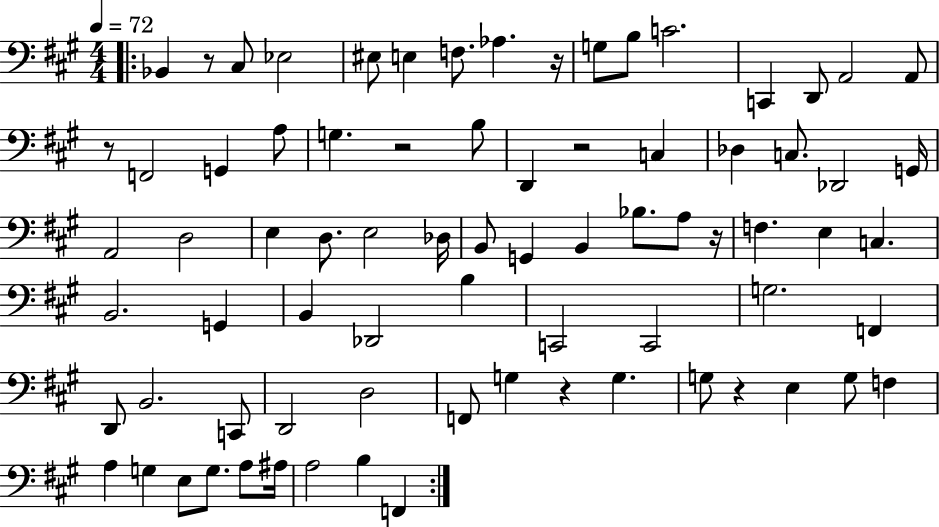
{
  \clef bass
  \numericTimeSignature
  \time 4/4
  \key a \major
  \tempo 4 = 72
  \repeat volta 2 { \bar ".|:" bes,4 r8 cis8 ees2 | eis8 e4 f8. aes4. r16 | g8 b8 c'2. | c,4 d,8 a,2 a,8 | \break r8 f,2 g,4 a8 | g4. r2 b8 | d,4 r2 c4 | des4 c8. des,2 g,16 | \break a,2 d2 | e4 d8. e2 des16 | b,8 g,4 b,4 bes8. a8 r16 | f4. e4 c4. | \break b,2. g,4 | b,4 des,2 b4 | c,2 c,2 | g2. f,4 | \break d,8 b,2. c,8 | d,2 d2 | f,8 g4 r4 g4. | g8 r4 e4 g8 f4 | \break a4 g4 e8 g8. a8 ais16 | a2 b4 f,4 | }
}